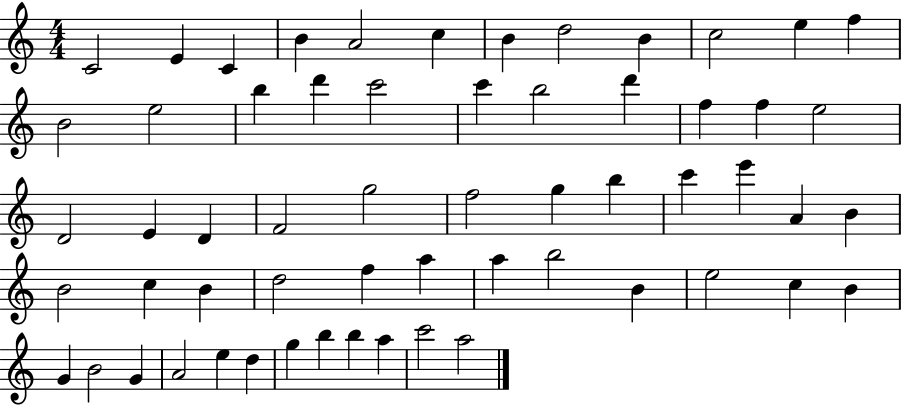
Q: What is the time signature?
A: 4/4